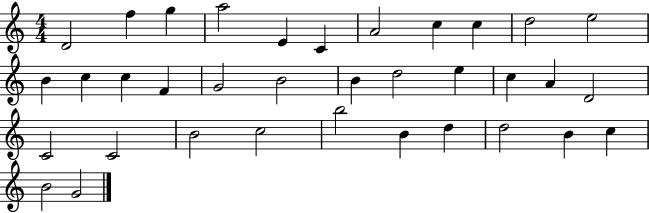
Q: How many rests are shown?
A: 0